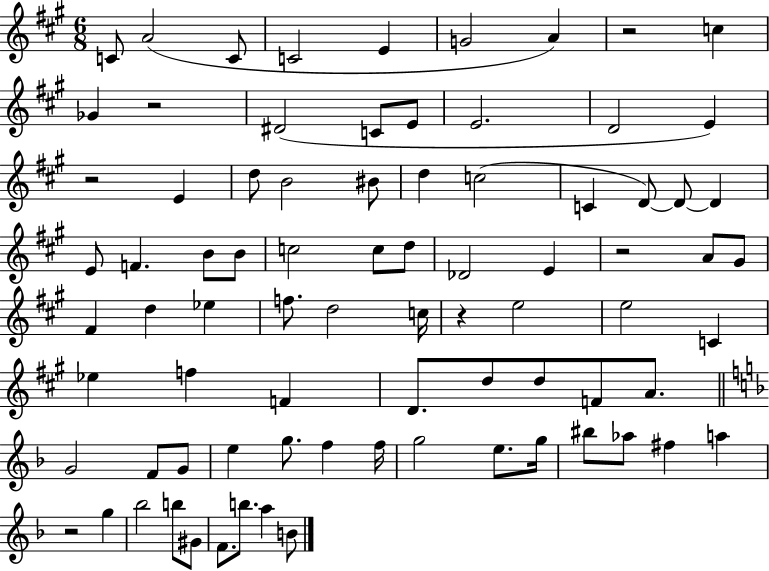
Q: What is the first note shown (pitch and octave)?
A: C4